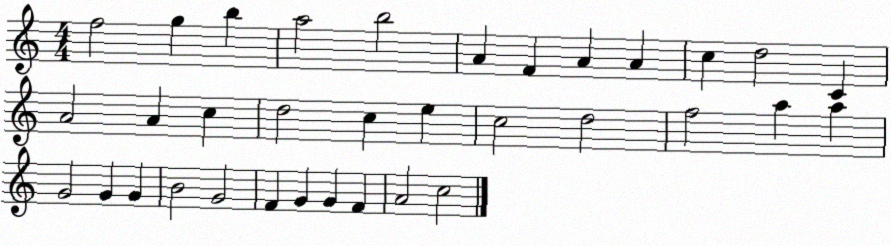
X:1
T:
M:4/4
L:1/8
K:C
f4 g2 b2 | a4 b4 | A2 F2 A2 A2 | c2 d4 C2 |
A4 A2 c2 | d4 c2 e2 | c4 d4 | f4 a2 a2 |
G4 G2 G2 | B4 G4 | F2 G2 G2 F2 | A4 c4 |]